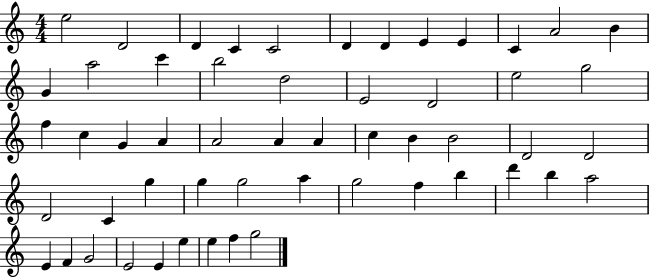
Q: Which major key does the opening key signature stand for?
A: C major